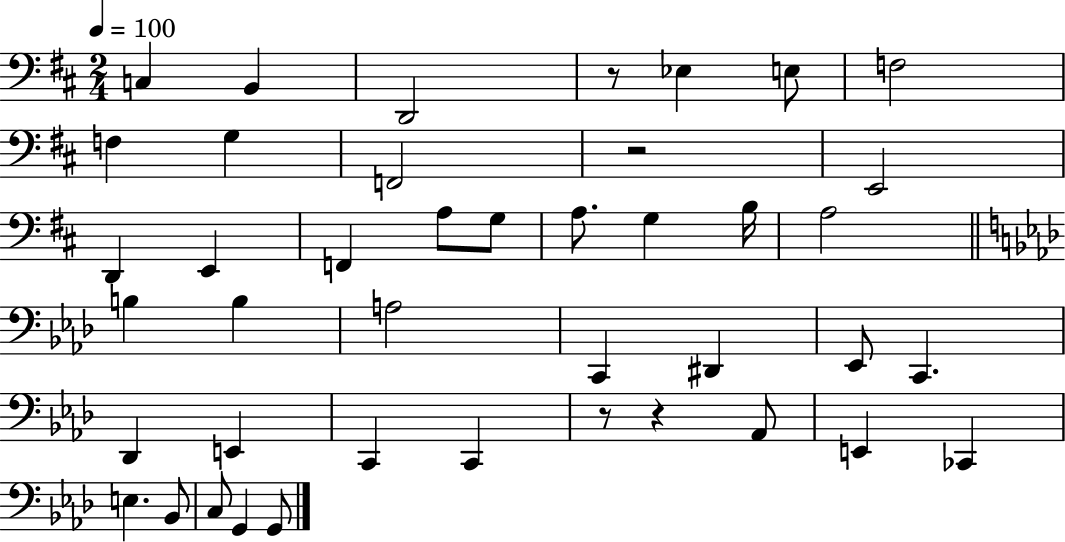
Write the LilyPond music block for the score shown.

{
  \clef bass
  \numericTimeSignature
  \time 2/4
  \key d \major
  \tempo 4 = 100
  c4 b,4 | d,2 | r8 ees4 e8 | f2 | \break f4 g4 | f,2 | r2 | e,2 | \break d,4 e,4 | f,4 a8 g8 | a8. g4 b16 | a2 | \break \bar "||" \break \key aes \major b4 b4 | a2 | c,4 dis,4 | ees,8 c,4. | \break des,4 e,4 | c,4 c,4 | r8 r4 aes,8 | e,4 ces,4 | \break e4. bes,8 | c8 g,4 g,8 | \bar "|."
}